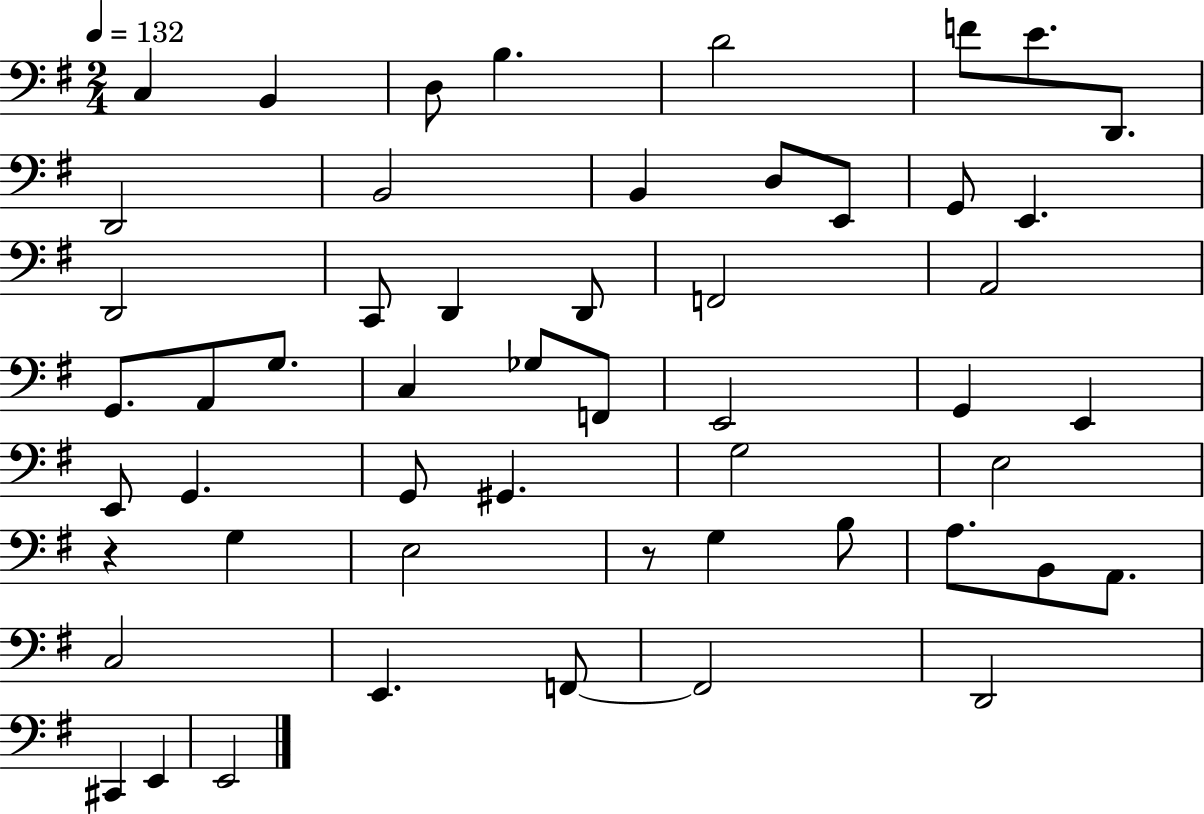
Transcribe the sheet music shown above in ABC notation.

X:1
T:
M:2/4
L:1/8
Q:1/4=132
K:G clef=bass
C,2 B,,2 | D, B,3 | D4 | =F E3/2 D,,3/2 |
D,,4 | B,,4 | B,,2 D, E,, | G,, E,,3 |
D,,4 | C,, D,,2 D,, | =F,,4 | A,,4 |
G,,3/2 A,, G,3/2 | C,2 _G, =F,, | E,,4 | G,,2 E,,2 |
E,, G,,3 | G,, ^G,,3 | G,4 | E,4 |
z2 G,2 | E,4 | z G,2 B, | A,3/2 B,, A,,3/2 |
C,4 | E,,3 =F,,- | =F,,4 | D,,4 |
^C,,2 E,,2 | E,,4 |]